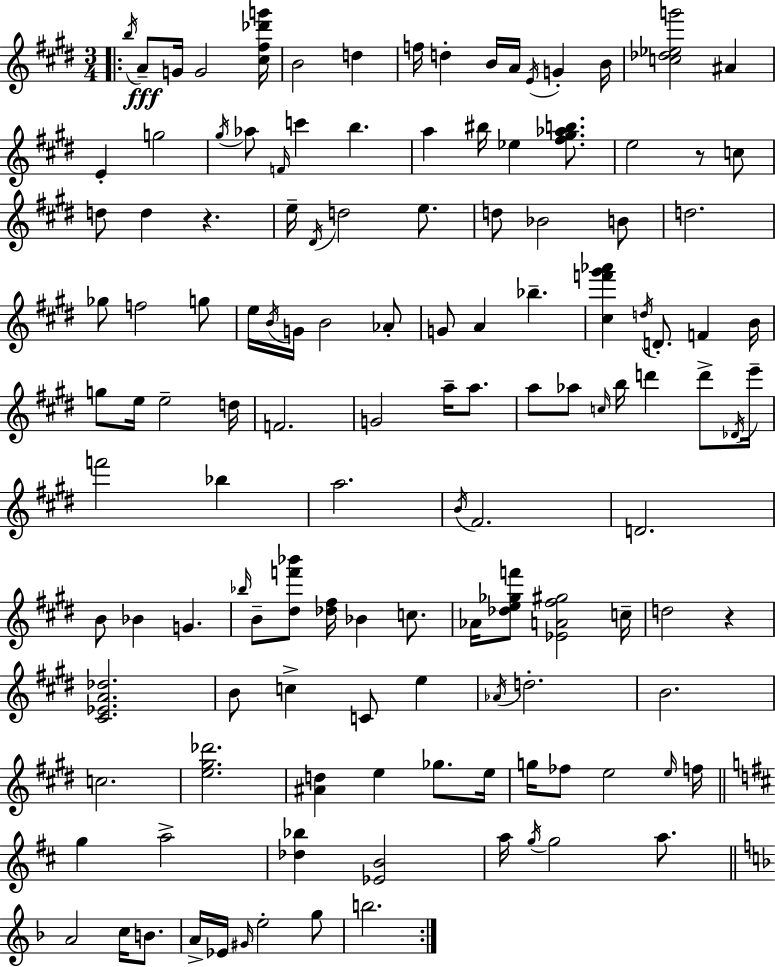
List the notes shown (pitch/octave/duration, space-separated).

{B5/s} A4/e G4/s G4/h [C#5,F#5,Db6,G6]/s B4/h D5/q F5/s D5/q B4/s A4/s {E4/s} G4/q B4/s [C5,Db5,Eb5,G6]/h A#4/q E4/q G5/h {G#5/s} Ab5/e {F4/s} C6/q B5/q. A5/q B#5/s Eb5/q [F#5,G#5,Ab5,B5]/e. E5/h R/e C5/e D5/e D5/q R/q. E5/s {D#4/s} D5/h E5/e. D5/e Bb4/h B4/e D5/h. Gb5/e F5/h G5/e E5/s {B4/s} G4/s B4/h Ab4/e G4/e A4/q Bb5/q. [C#5,F6,G#6,Ab6]/q {D5/s} D4/e. F4/q B4/s G5/e E5/s E5/h D5/s F4/h. G4/h A5/s A5/e. A5/e Ab5/e {C5/s} B5/s D6/q D6/e {Db4/s} E6/s F6/h Bb5/q A5/h. {B4/s} F#4/h. D4/h. B4/e Bb4/q G4/q. {Bb5/s} B4/e [D#5,F6,Bb6]/e [Db5,F#5]/s Bb4/q C5/e. Ab4/s [Db5,E5,Gb5,F6]/e [Eb4,A4,F#5,G#5]/h C5/s D5/h R/q [C#4,Eb4,A4,Db5]/h. B4/e C5/q C4/e E5/q {Ab4/s} D5/h. B4/h. C5/h. [E5,G#5,Db6]/h. [A#4,D5]/q E5/q Gb5/e. E5/s G5/s Fb5/e E5/h {E5/s} F5/s G5/q A5/h [Db5,Bb5]/q [Eb4,B4]/h A5/s {G5/s} G5/h A5/e. A4/h C5/s B4/e. A4/s Eb4/s {G#4/s} E5/h G5/e B5/h.